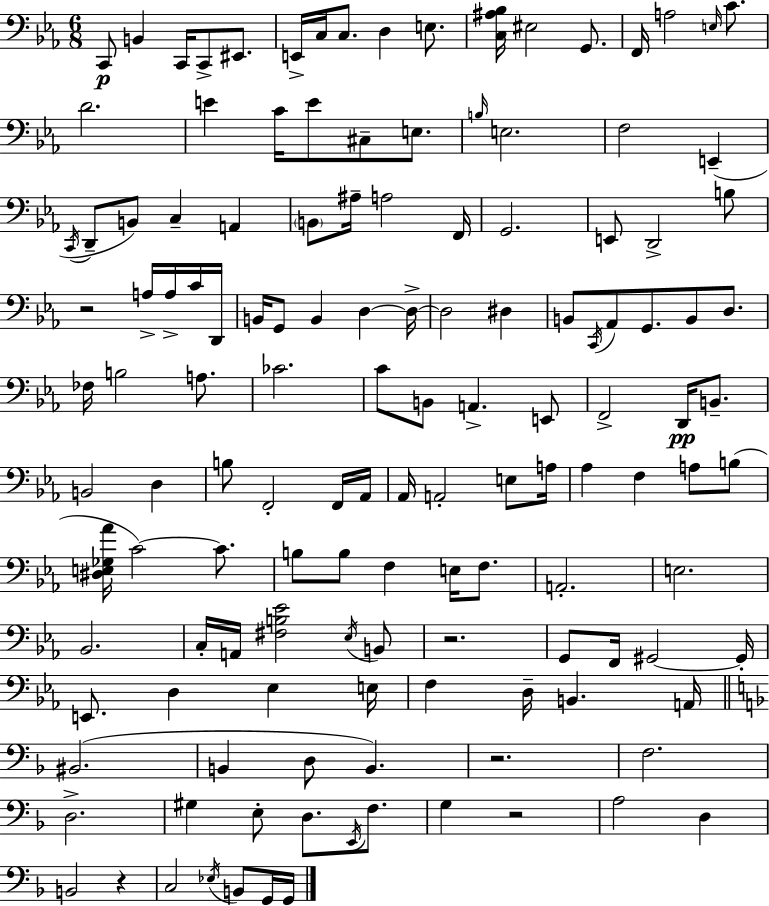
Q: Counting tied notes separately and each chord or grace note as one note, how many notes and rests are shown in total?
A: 135